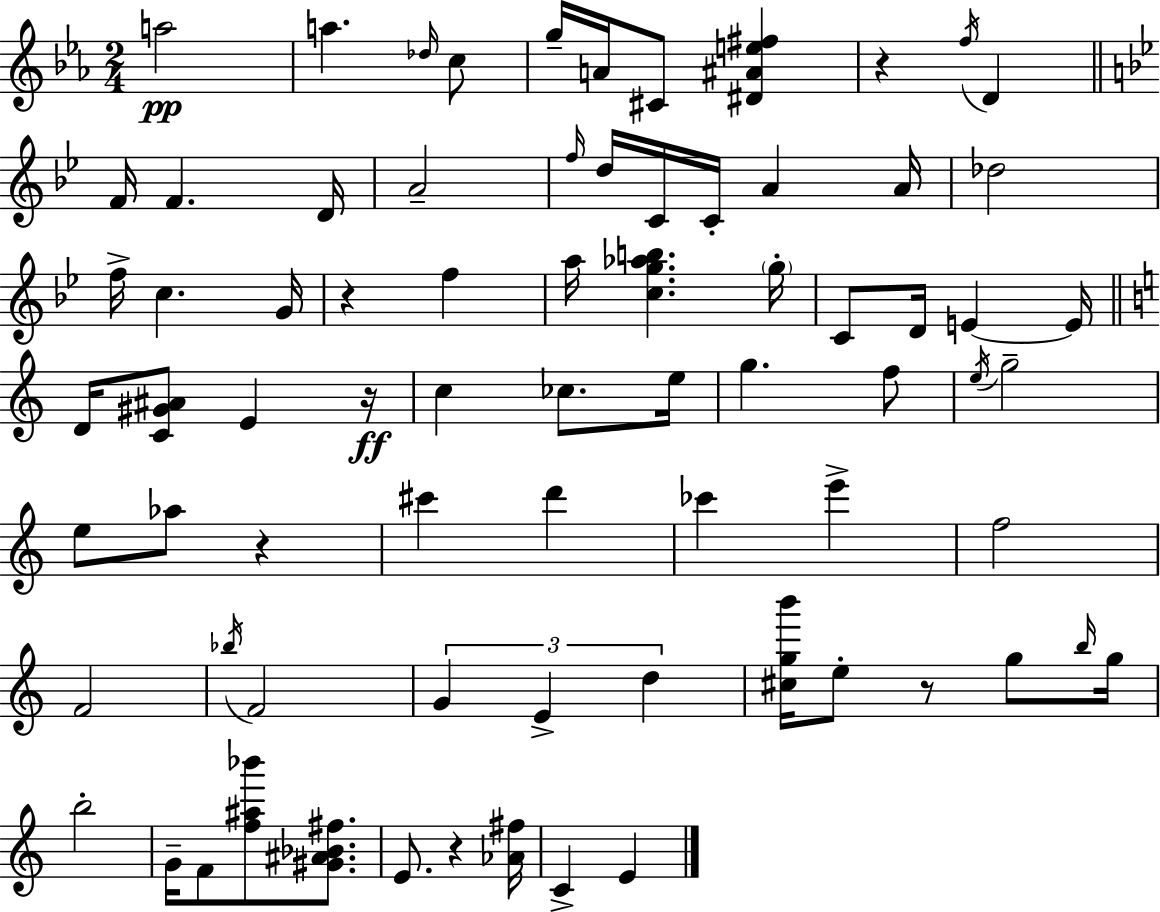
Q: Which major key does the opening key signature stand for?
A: Eb major